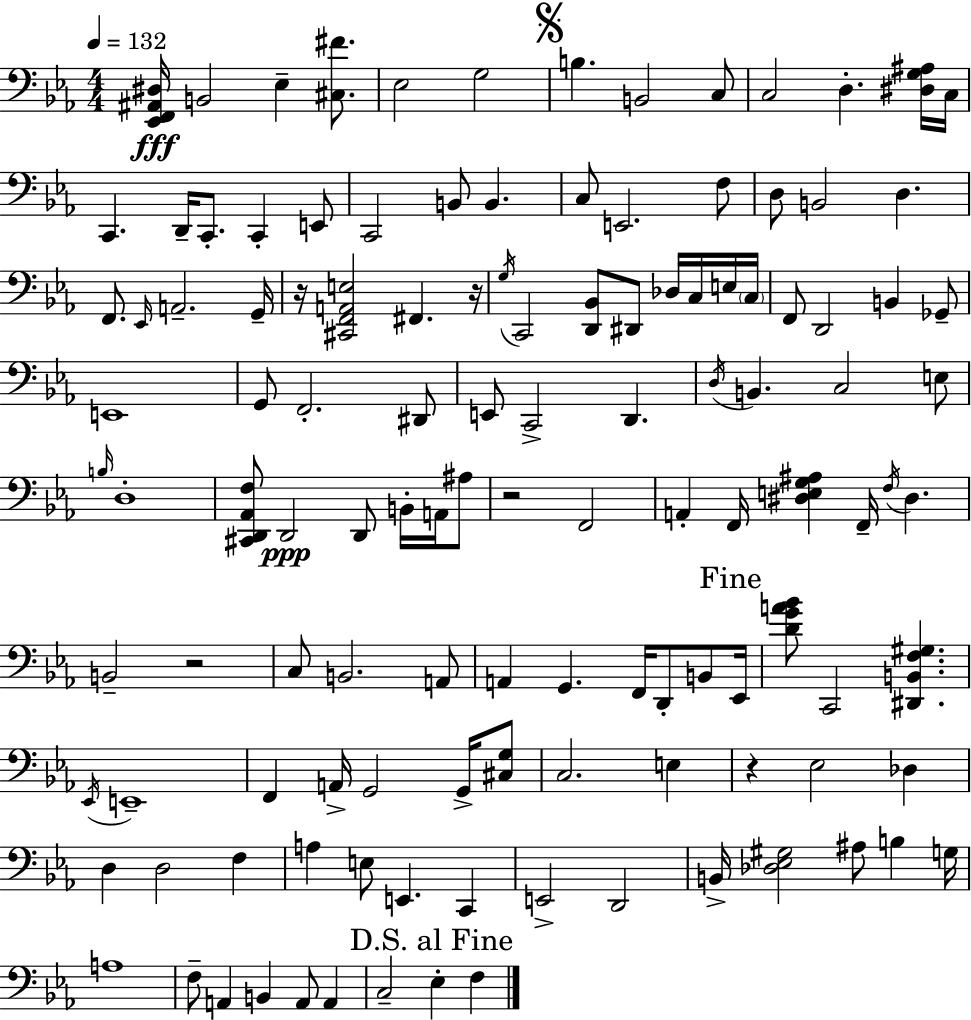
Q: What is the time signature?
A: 4/4